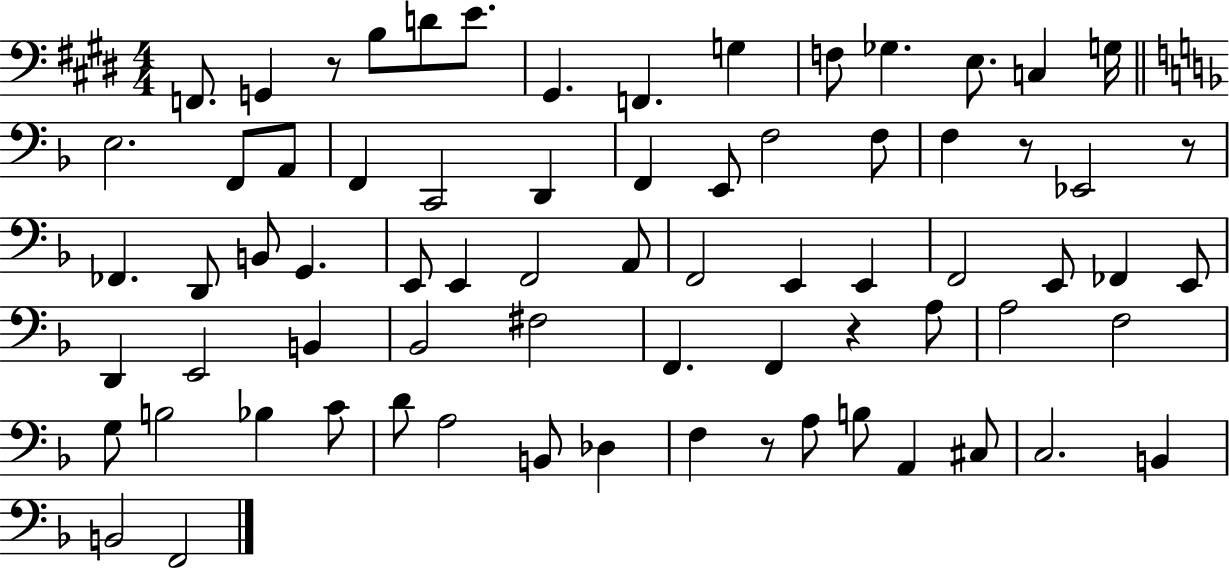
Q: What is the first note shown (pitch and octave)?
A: F2